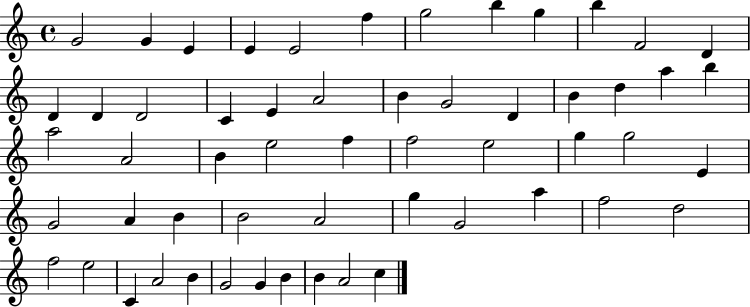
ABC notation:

X:1
T:
M:C
L:1/8
K:C
G4 G2 E2 | E2 E4 f2 | g4 b2 g2 | b2 F4 D2 |
D2 D2 D4 | C2 E2 A4 | B2 G4 D2 | B2 d2 a2 b2 |
a4 A4 | B2 e4 f2 | f4 e4 | g2 g4 E2 |
G4 A2 B2 | B4 A4 | g2 G4 a2 | f4 d4 |
f4 e4 | C2 A4 B2 | G4 G2 B2 | B2 A4 c2 |]